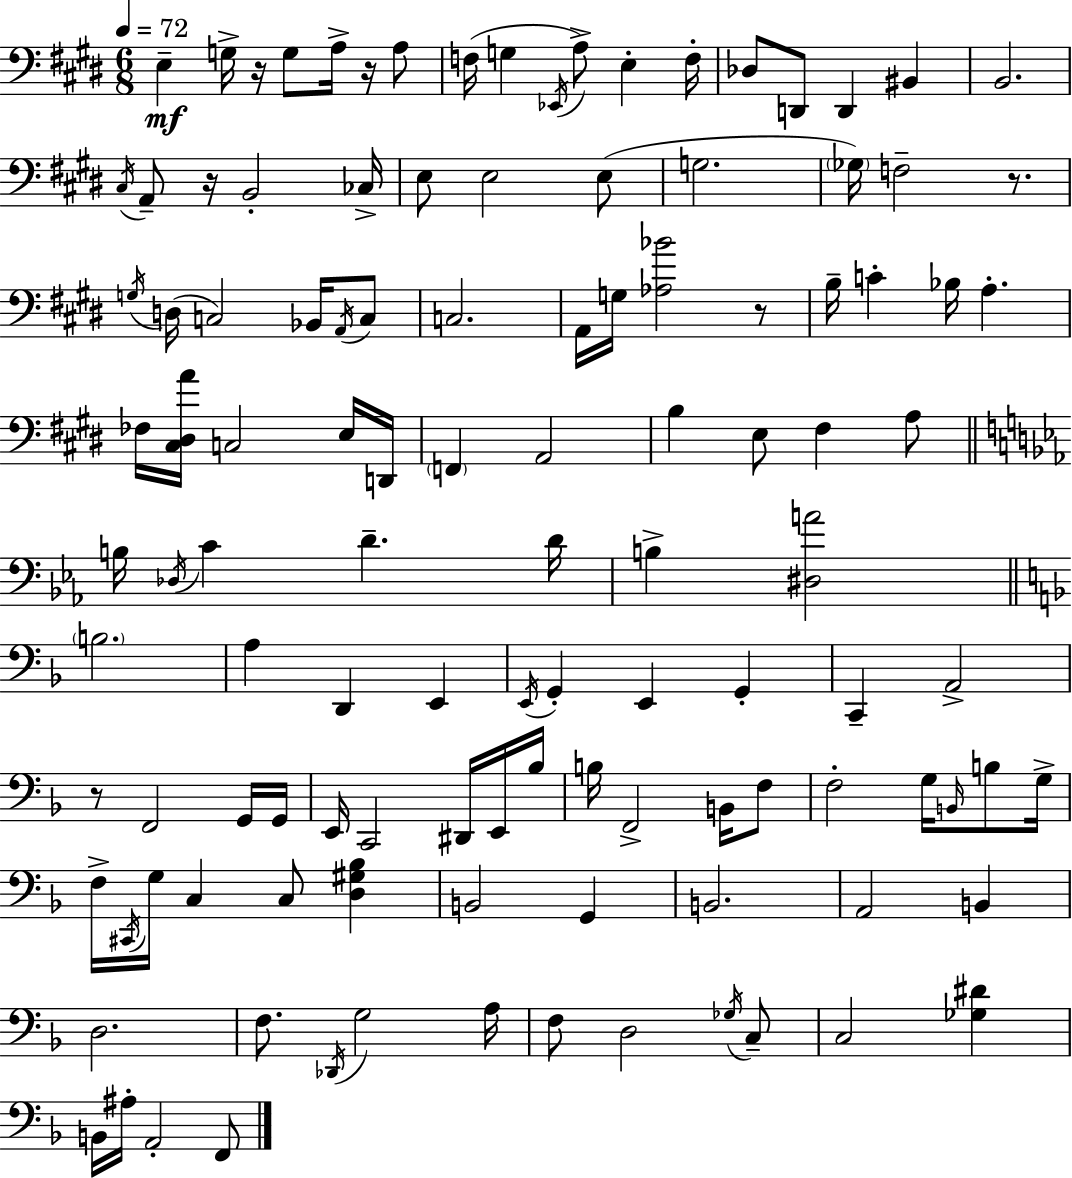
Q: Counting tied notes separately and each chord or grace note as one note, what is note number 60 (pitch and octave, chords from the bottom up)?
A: A3